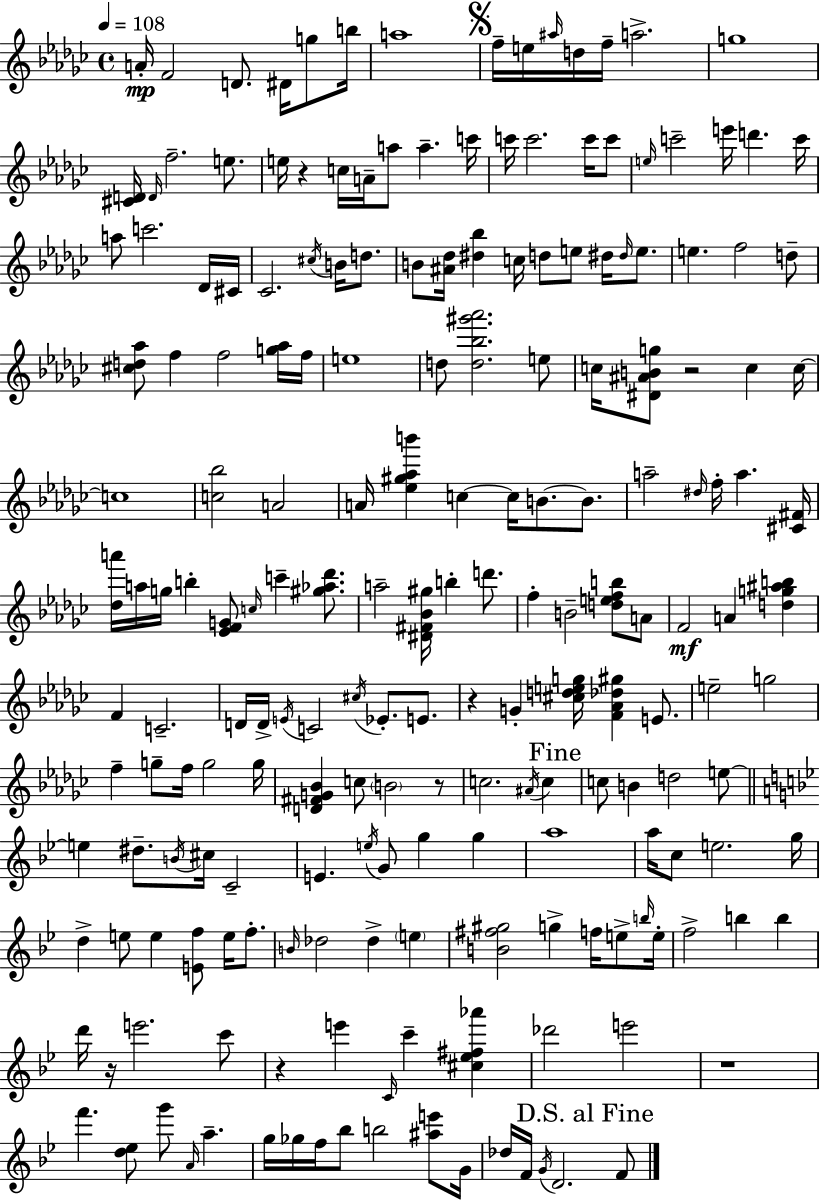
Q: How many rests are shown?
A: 7